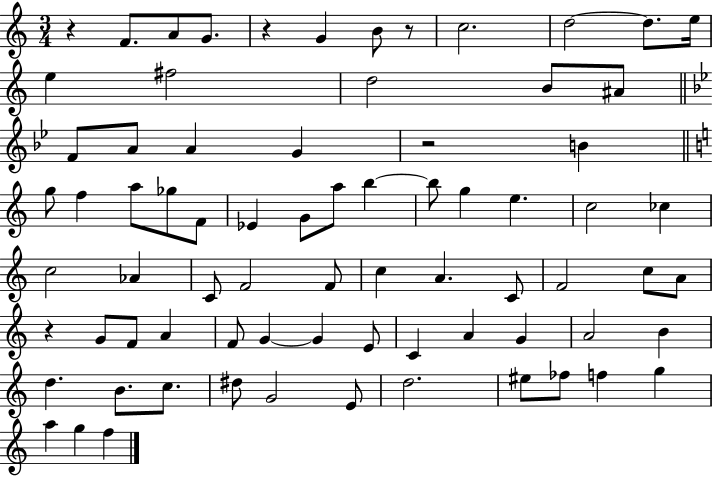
X:1
T:
M:3/4
L:1/8
K:C
z2 F3/2 A G3/2 | z2 G2 B z | c6 | d4- d3/2 e/2 |
e2 ^f4 | d4 B ^A ||
K:Bb
F A A2 G2 | z4 =B2 ||
K:Am
g f2 a _g F | _E2 G a b2- | b g2 e3 | c4 _c2 |
c4 _A2 | C F4 F | c2 A3 C | F4 c A |
z2 G F A2 | F G2- G2 E | C2 A2 G2 | A4 B2 |
d3 B3/2 c3/2 | ^d G4 E | d6 | ^e _f =f2 g2 |
a2 g2 f2 |]